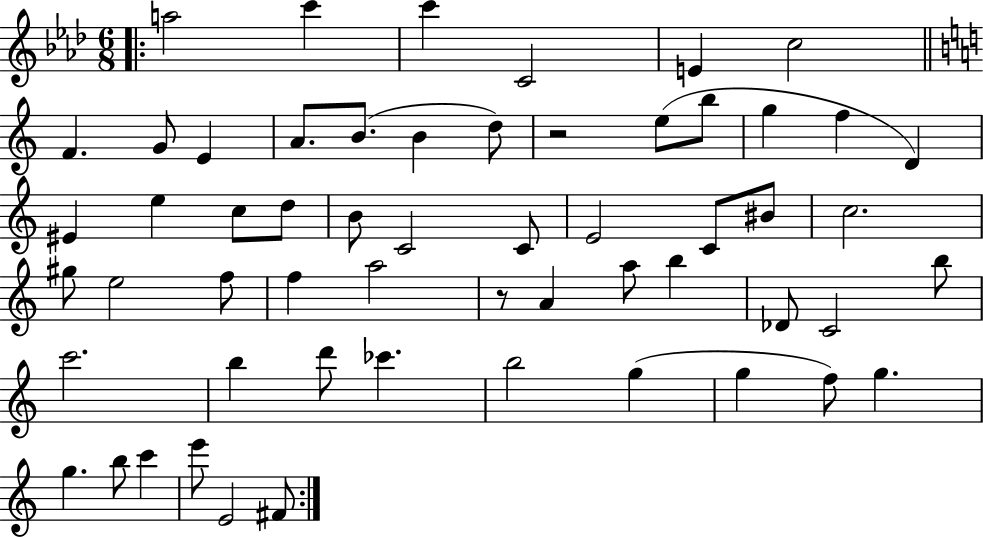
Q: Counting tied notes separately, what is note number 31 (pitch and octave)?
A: E5